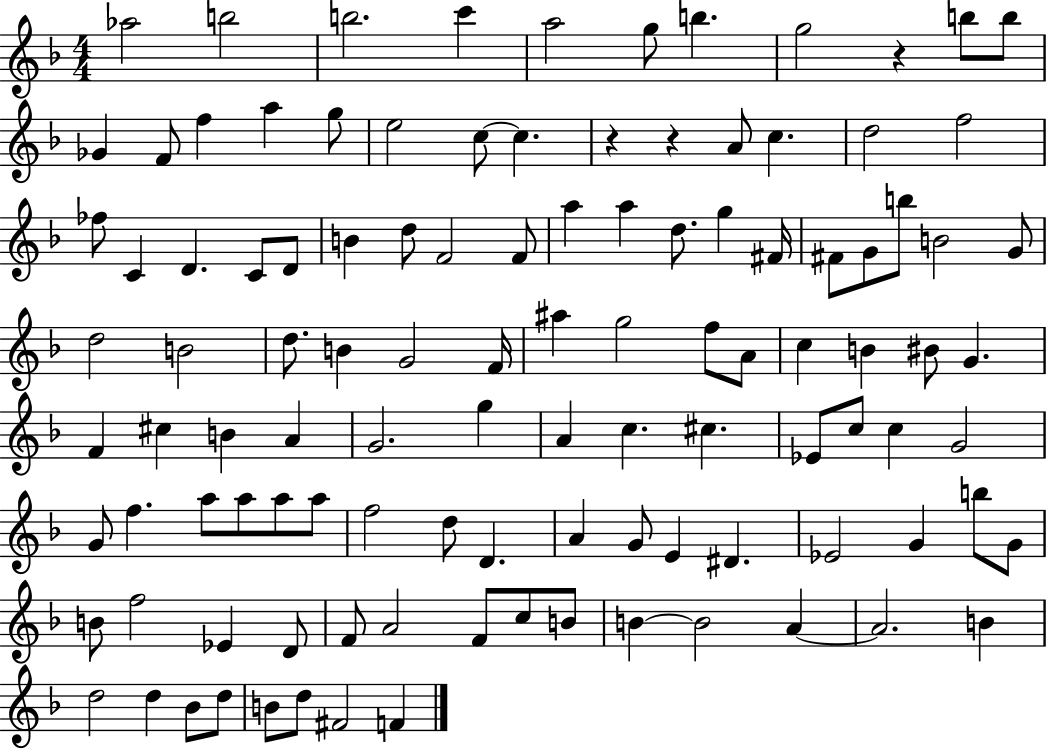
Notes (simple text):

Ab5/h B5/h B5/h. C6/q A5/h G5/e B5/q. G5/h R/q B5/e B5/e Gb4/q F4/e F5/q A5/q G5/e E5/h C5/e C5/q. R/q R/q A4/e C5/q. D5/h F5/h Fb5/e C4/q D4/q. C4/e D4/e B4/q D5/e F4/h F4/e A5/q A5/q D5/e. G5/q F#4/s F#4/e G4/e B5/e B4/h G4/e D5/h B4/h D5/e. B4/q G4/h F4/s A#5/q G5/h F5/e A4/e C5/q B4/q B#4/e G4/q. F4/q C#5/q B4/q A4/q G4/h. G5/q A4/q C5/q. C#5/q. Eb4/e C5/e C5/q G4/h G4/e F5/q. A5/e A5/e A5/e A5/e F5/h D5/e D4/q. A4/q G4/e E4/q D#4/q. Eb4/h G4/q B5/e G4/e B4/e F5/h Eb4/q D4/e F4/e A4/h F4/e C5/e B4/e B4/q B4/h A4/q A4/h. B4/q D5/h D5/q Bb4/e D5/e B4/e D5/e F#4/h F4/q